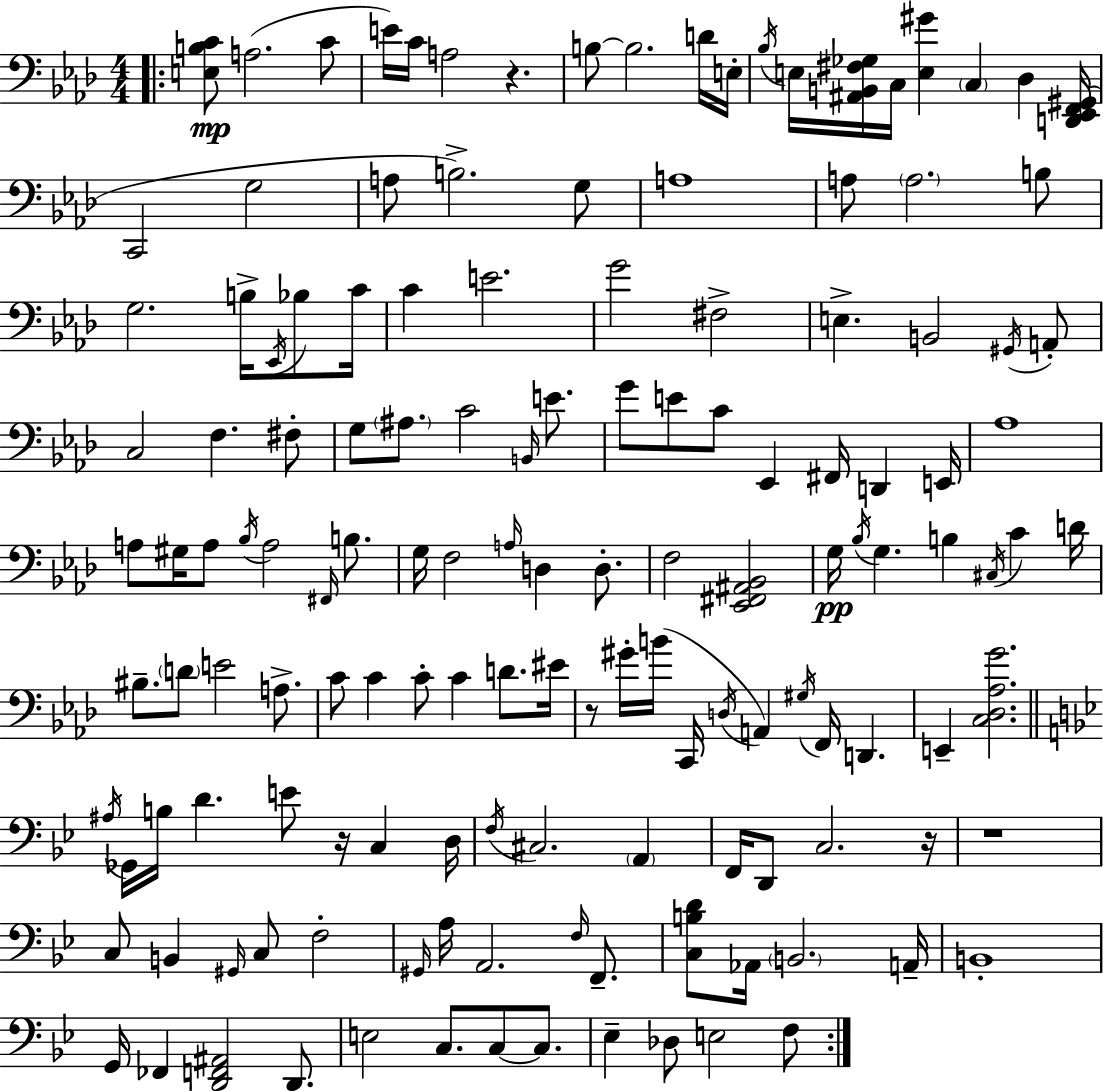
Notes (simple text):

[E3,B3,C4]/e A3/h. C4/e E4/s C4/s A3/h R/q. B3/e B3/h. D4/s E3/s {Bb3/s} E3/s [A#2,B2,F#3,Gb3]/s C3/s [E3,G#4]/q C3/q Db3/q [D2,Eb2,F2,G#2]/s C2/h G3/h A3/e B3/h. G3/e A3/w A3/e A3/h. B3/e G3/h. B3/s {Eb2/s} Bb3/e C4/s C4/q E4/h. G4/h F#3/h E3/q. B2/h {G#2/s} A2/e C3/h F3/q. F#3/e G3/e A#3/e. C4/h {B2/s} E4/e. G4/e E4/e C4/e Eb2/q F#2/s D2/q E2/s Ab3/w A3/e G#3/s A3/e {Bb3/s} A3/h {F#2/s} B3/e. G3/s F3/h {A3/s} D3/q D3/e. F3/h [Eb2,F#2,A#2,Bb2]/h G3/s {Bb3/s} G3/q. B3/q {C#3/s} C4/q D4/s B#3/e. D4/e E4/h A3/e. C4/e C4/q C4/e C4/q D4/e. E#4/s R/e G#4/s B4/s C2/s {D3/s} A2/q {G#3/s} F2/s D2/q. E2/q [C3,Db3,Ab3,G4]/h. {A#3/s} Gb2/s B3/s D4/q. E4/e R/s C3/q D3/s {F3/s} C#3/h. A2/q F2/s D2/e C3/h. R/s R/w C3/e B2/q {G#2/s} C3/e F3/h {G#2/s} A3/s A2/h. {F3/s} F2/e. [C3,B3,D4]/e Ab2/s B2/h. A2/s B2/w G2/s Fb2/q [D2,F2,A#2]/h D2/e. E3/h C3/e. C3/e C3/e. Eb3/q Db3/e E3/h F3/e